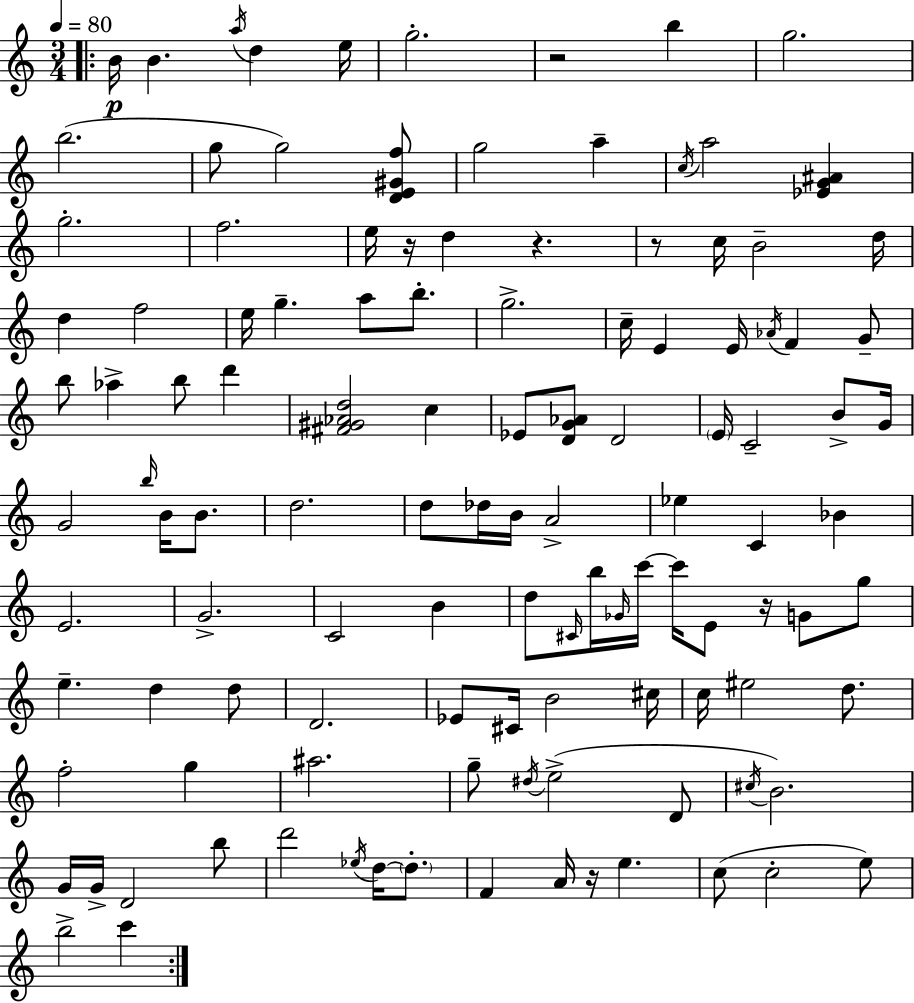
X:1
T:
M:3/4
L:1/8
Q:1/4=80
K:Am
|: !p!B/2 B3 {/a/2} d2 e/2 | .g6 | z4 b2 | g6 |
(b6 | g g4) [DE^Gf] | g4 !tenuto!a2 | {/c/2} a4 [_EG^A]2 |
.g6 | f6 | e/2 z/2 d2 z3 | z c/2 !tenuto!B4 d/2 |
d2 f4 | e/2 !tenuto!g3 a .b3/2 | !accent!g6 | !tenuto!c/2 E2 E/2 {/_A/2} F2 !tenuto!G |
b !accent!_a2 b d'2 | [^F^G_Ad]4 c2 | _E [DG_A] D4 | E/2 !tenuto!C4 !accent!B G/2 |
G4 {b/2} B/2 B3/2 | d6 | d _d/2 B/2 !accent!A4 | _e2 C2 _B2 |
E6 | !accent!G6 | C4 B2 | d {^C/2} b/2 {_G/2} =c'/2- =c'/2 E z/2 =G =g |
!tenuto!e3 d2 d | D6 | _E ^C/2 B4 ^c/2 | c/2 ^e4 d3/2 |
.f4 g2 | ^a6 | !tenuto!g {/^d/2} (!accent!e4 =D | {/^c/2} B6) |
G/2 !accent!G/2 D4 b | d'4 {/_e/2} d/2- .d3/2 | F2 A/2 z/2 e3 | (c .c4 e) |
!accent!b4 c'2 :|